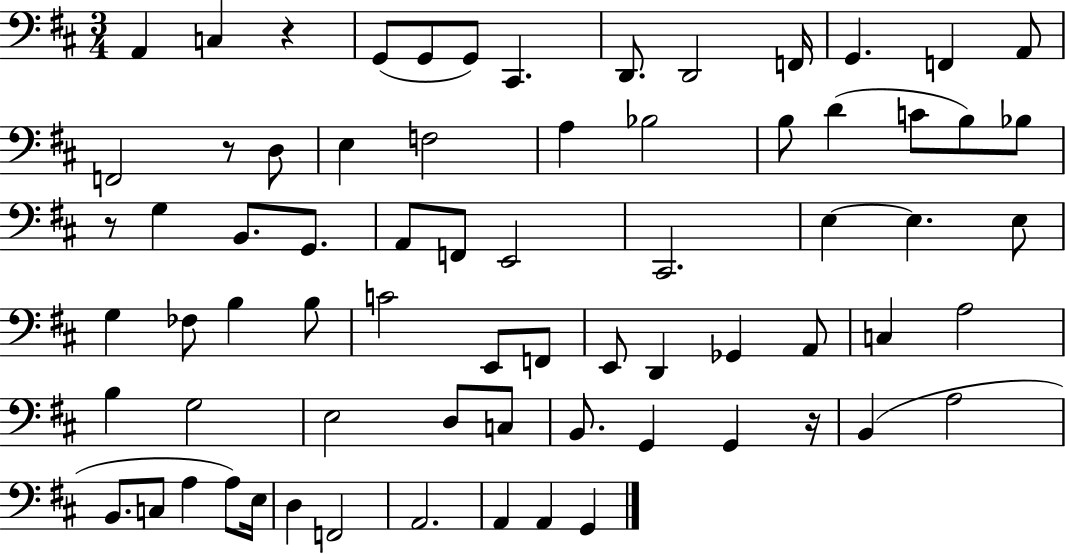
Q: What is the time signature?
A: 3/4